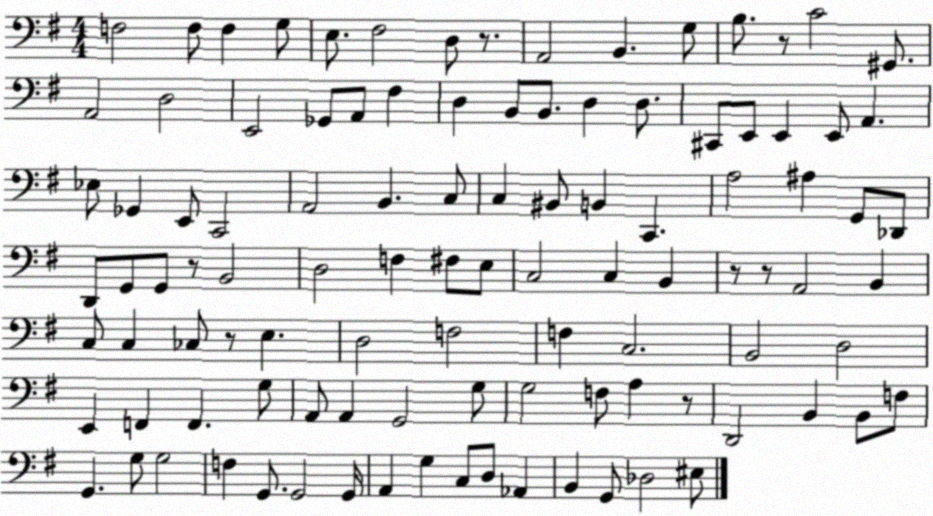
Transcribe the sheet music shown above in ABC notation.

X:1
T:
M:4/4
L:1/8
K:G clef=bass
=F,4 =F, =F,2 G, | E,3/2 F,4 D, z3/2 | A,,4 B,,3 G, | B,3/2 z C4 ^G,,3/2 |
A,,4 D,4 | E,,4 _G,, A,, F,2 | D,2 B,, B,,3/2 D,2 D,3/2 | ^C,, E,, E,,2 E,, A,,3 |
_E, _G,,2 =E,, C,,4 | A,,4 B,,3 C, | C,2 ^B,, =B,,2 C,,3 | A,4 ^A,2 G,, _D,, |
D,, G,, G,, z B,,4 | D,4 =F,2 ^F, E, | C,4 C,2 B,,2 | z z A,,4 B,,2 |
C, C,2 _C, z E,3 | D,4 =F,4 | =F,2 C,6 | B,,4 D,4 |
E,,2 =F,,2 =F,,3 G, | A,, A,,2 G,,4 G, | G,4 =F, A,2 z | D,,4 B,,2 B,, =F, |
G,,3 G, G,4 | =F,2 G,,3/2 G,,4 G,,/2 | A,,2 G,2 C, D, _A,,2 | B,,2 G,, _D,4 ^E, |]